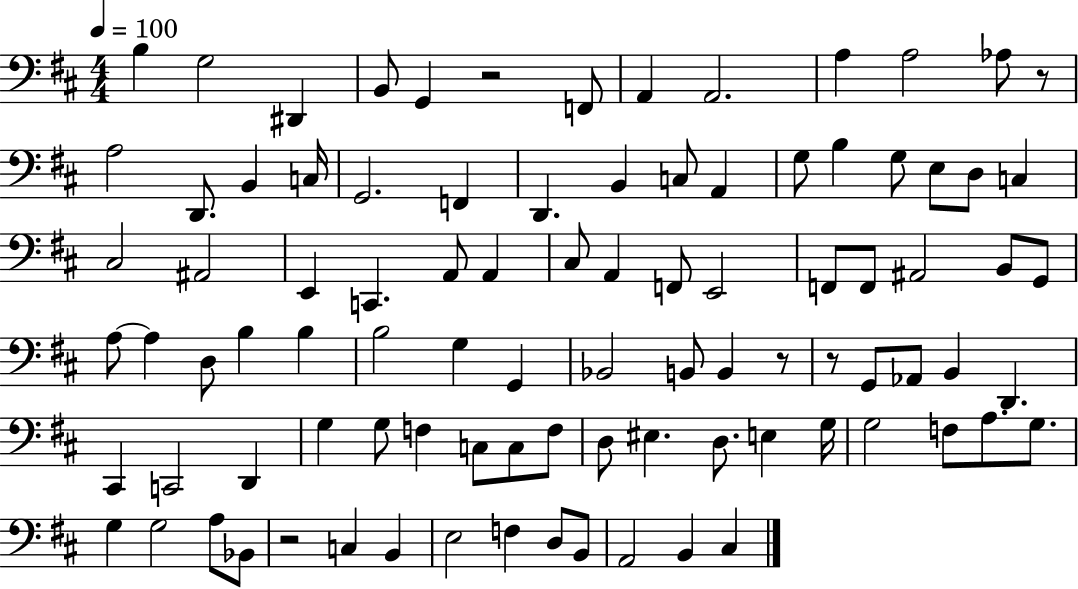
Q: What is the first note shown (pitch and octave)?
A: B3